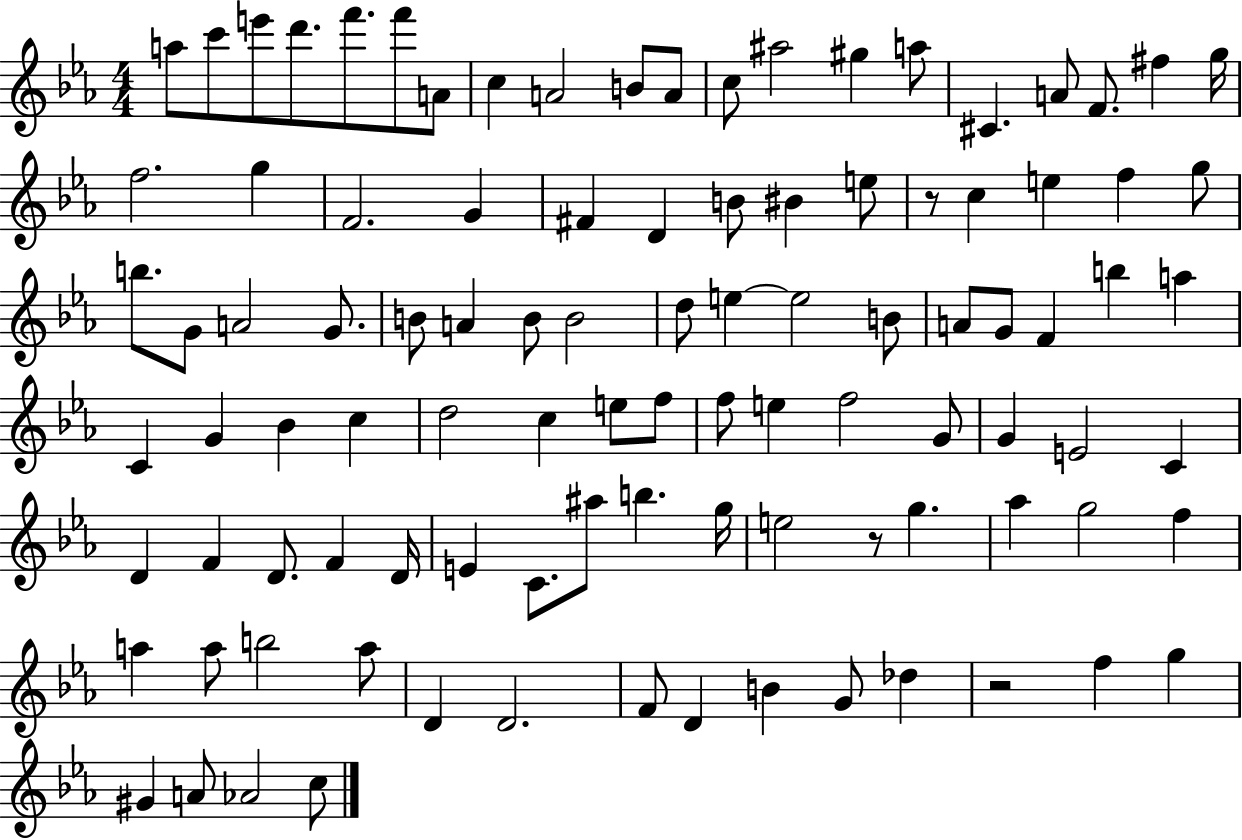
X:1
T:
M:4/4
L:1/8
K:Eb
=a c' =e' d'3/2 f'3/2 f' =A | c2 =A4 =B =A | c ^a4 ^g2 =a | ^C3 =A F3/2 ^f2 g/2 |
f6 g2 | F6 G2 | ^F2 D2 =B ^B2 =e | z c2 =e2 f2 g |
=b3/2 G =A4 G3/2 | =B =A2 =B =B4 | d =e2- =e4 =B | =A G F2 =b2 =a2 |
C2 G2 B2 c2 | d4 c2 =e f | f =e2 f4 G | G2 =E4 C2 |
D2 F2 D3/2 F2 D/2 | =E2 C3/2 ^a =b3 g/2 | =e4 z g3 | a2 g4 f2 |
=a2 =a =b4 =a | D2 D6 | F D2 =B2 G _d2 | z4 f2 g2 |
^G2 =A _A4 c |]